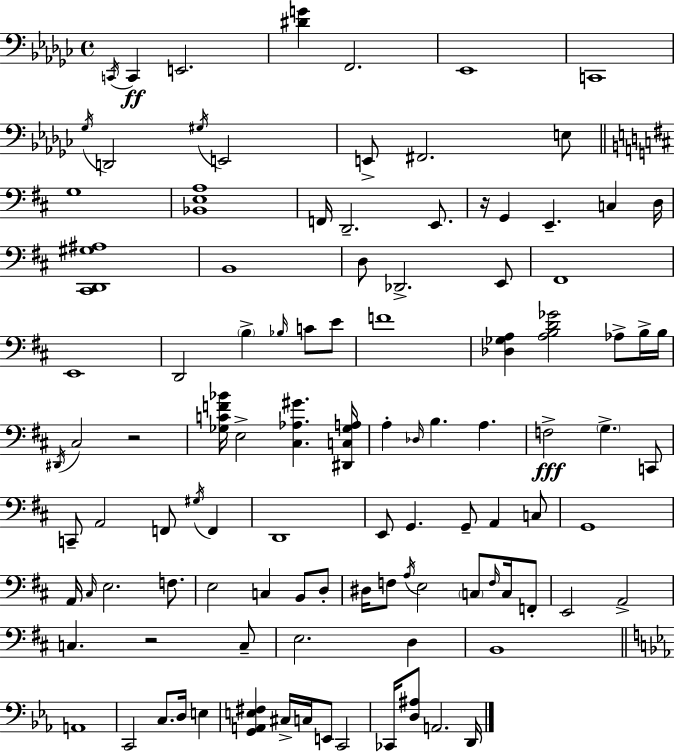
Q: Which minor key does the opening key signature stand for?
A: Eb minor